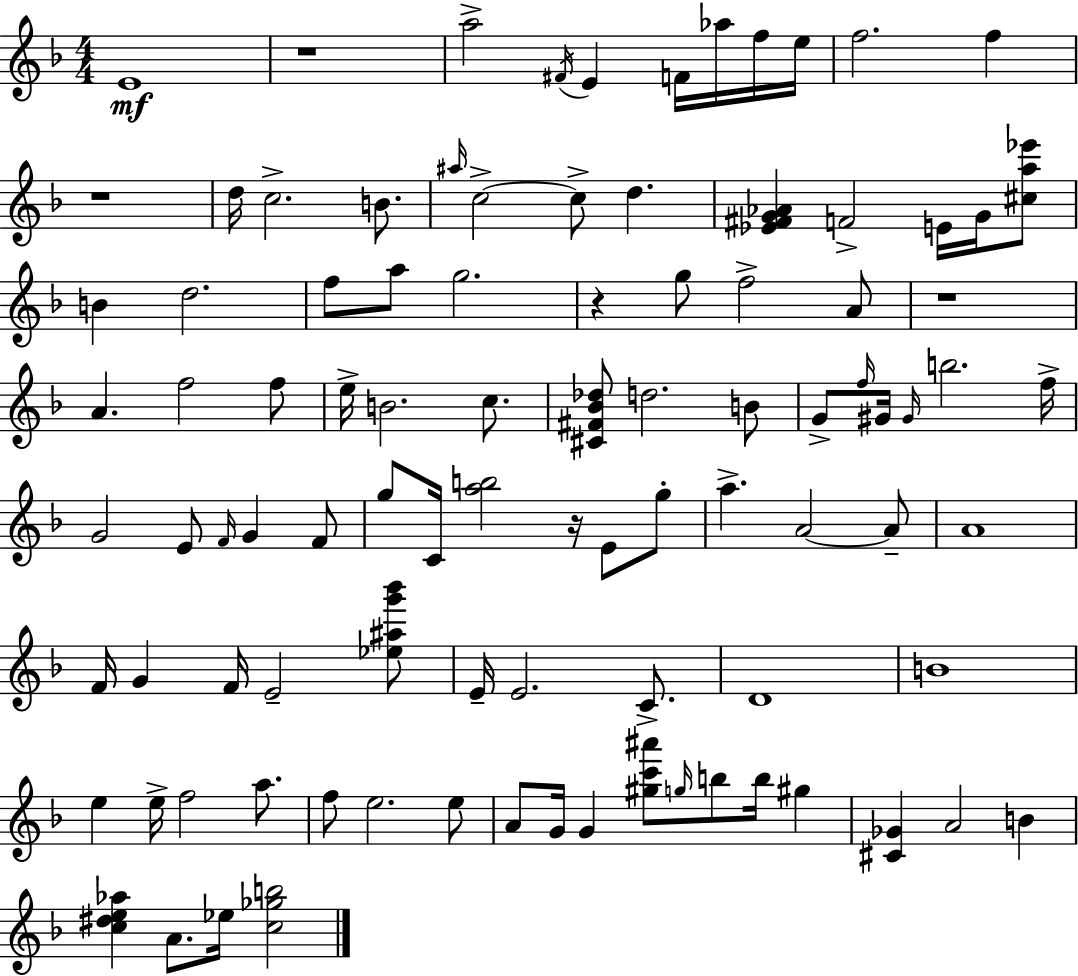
X:1
T:
M:4/4
L:1/8
K:F
!mf!E8 | z8 | !accent!a4 {/^F/2} E2 =F/2 _a/2 =f/2 e/2 | f6 f2 |
z8 | d/2 !accent!c6 =B3/2 | {^a/2} !accent!c4- !accent!c d3 | [_E^FG_A]2 !accent!=F4 =E/2 G/2 [^c=a_e'] |
=B2 d6 | f a g6 | z2 g !accent!f4 A | z8 |
A3 f4 f | !accent!e/2 =B6 c3/2 | [^C^FB_d] =d6 =B | !accent!G {f/2} ^G/2 {^G/2} =b6 !accent!f/2 |
G4 E {F/2} G2 F | g C/2 [a=b]4 z/2 E .g | !accent!a3 A4- !tenuto!A | A8 |
F/2 G2 F/2 !tenuto!E4 [_e^ag'b'] | !tenuto!E/2 E6 !accent!C3/2 | D8 | =B8 |
e2 !accent!e/2 f4 a3/2 | f e6 e | A G/2 G2 [^gc'^a'] {=g/2} =b =b/2 ^g2 | [^C_G]2 A4 =B2 |
[c^de_a]2 =A3/2 _e/2 [c_g=b]4 |]